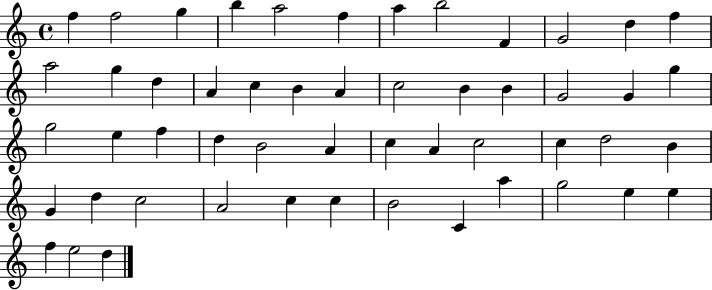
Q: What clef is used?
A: treble